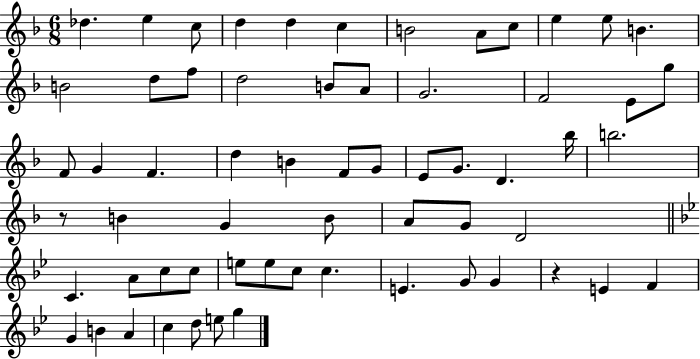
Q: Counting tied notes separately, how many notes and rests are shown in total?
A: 62